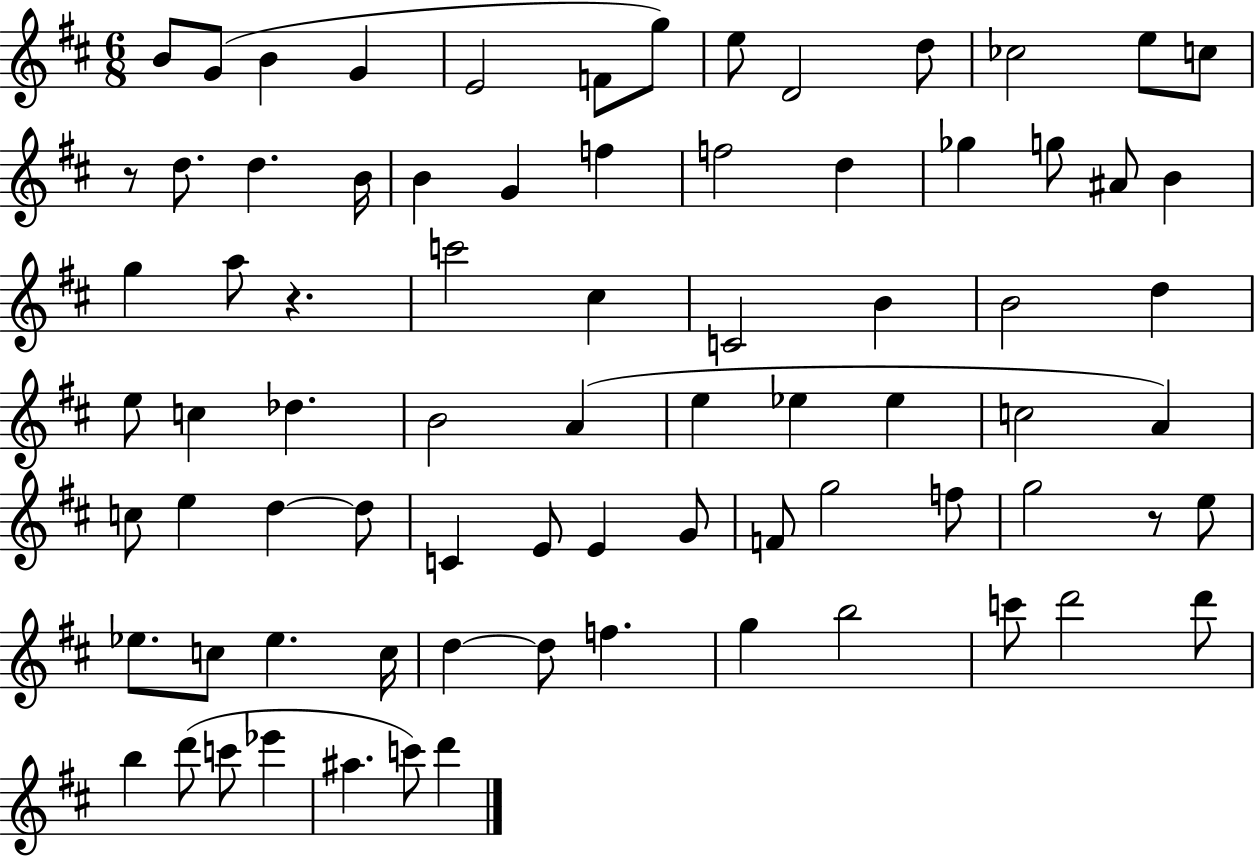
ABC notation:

X:1
T:
M:6/8
L:1/8
K:D
B (G B2 G2 | E4 =F g) | e D4 d | _c4 e =c |
z d3/2 d3 B/2 | B2 G2 =f2 | =f4 d2 | _g2 =g ^A B2 |
g2 a z3 | =c'4 ^c2 | =C4 B2 | B4 d2 |
e =c2 _d3 | B4 (A2 | e2 _e2 _e2 | =c4 A2) |
=c e2 d2- d | =C2 E E2 G | =F g4 =f | g4 z e |
_e3/2 =c _e3 =c/2 | d2- d =f3 | g2 b4 | =c' d'4 d' |
b2 (d' =c' _e'2 | ^a3 =c') d'2 |]